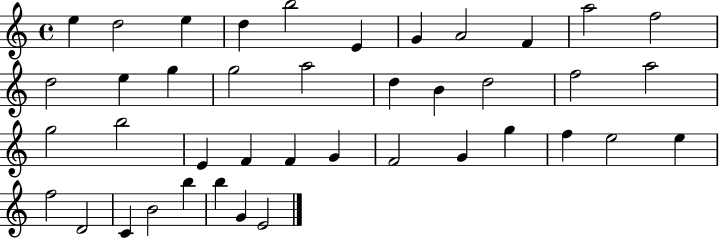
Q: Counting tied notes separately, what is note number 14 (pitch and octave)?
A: G5